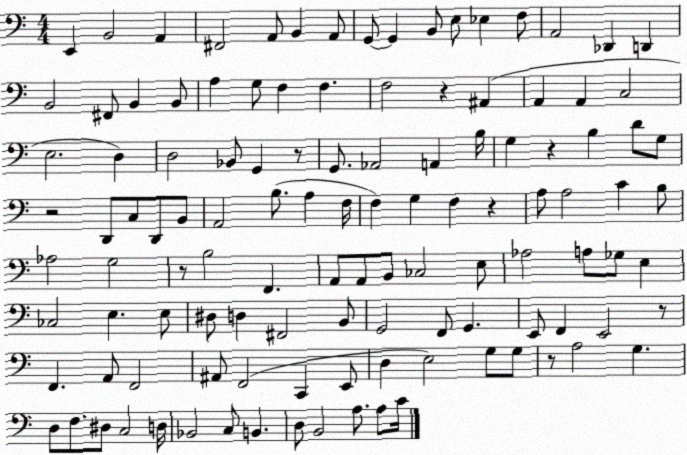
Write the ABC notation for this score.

X:1
T:
M:4/4
L:1/8
K:C clef=bass
E,,2 B,,4 A,,2 | ^F,,4 A,, B,,2 A,, | G,,- G,,2 B,, E, _E,2 F, | A,,4 _D,,2 =D,,2 |
B,,4 ^F,, B,,2 B,, | A,2 G, F,2 F,3 | F,4 z2 (^A,,2 | A,,2 A,,2 C,4 |
E,6 D,2) | D,4 _B,, G,,2 z | G,,3/2 _A,,4 =A,,2 B,/2 | G,2 z2 B,2 D G, |
z4 D,, C, D,, B,, | A,,4 (B,3/2 A,2 F,/2 | F,2) G,2 F,2 z2 | A, A,4 C2 B, |
_A,4 G,4 | z B,4 F,,3 | A,, A,, B,, _C,4 E, | _A,4 =A, _G, E,2 |
_C,4 E,3 E, | ^D, =D,2 ^F,,4 B,, | G,,4 F,, G,,3 | E,, F,,2 E,,4 z |
F,,3 A,, F,,4 | ^A,, (F,,4 C,,2 E,, | D,2 E,4) G, G, | z A,4 G,3 |
D, F,3/2 ^D, C,4 =D,/2 | _B,,4 C, =B,,3 | D, B,,4 A,3/2 A, C/2 |]